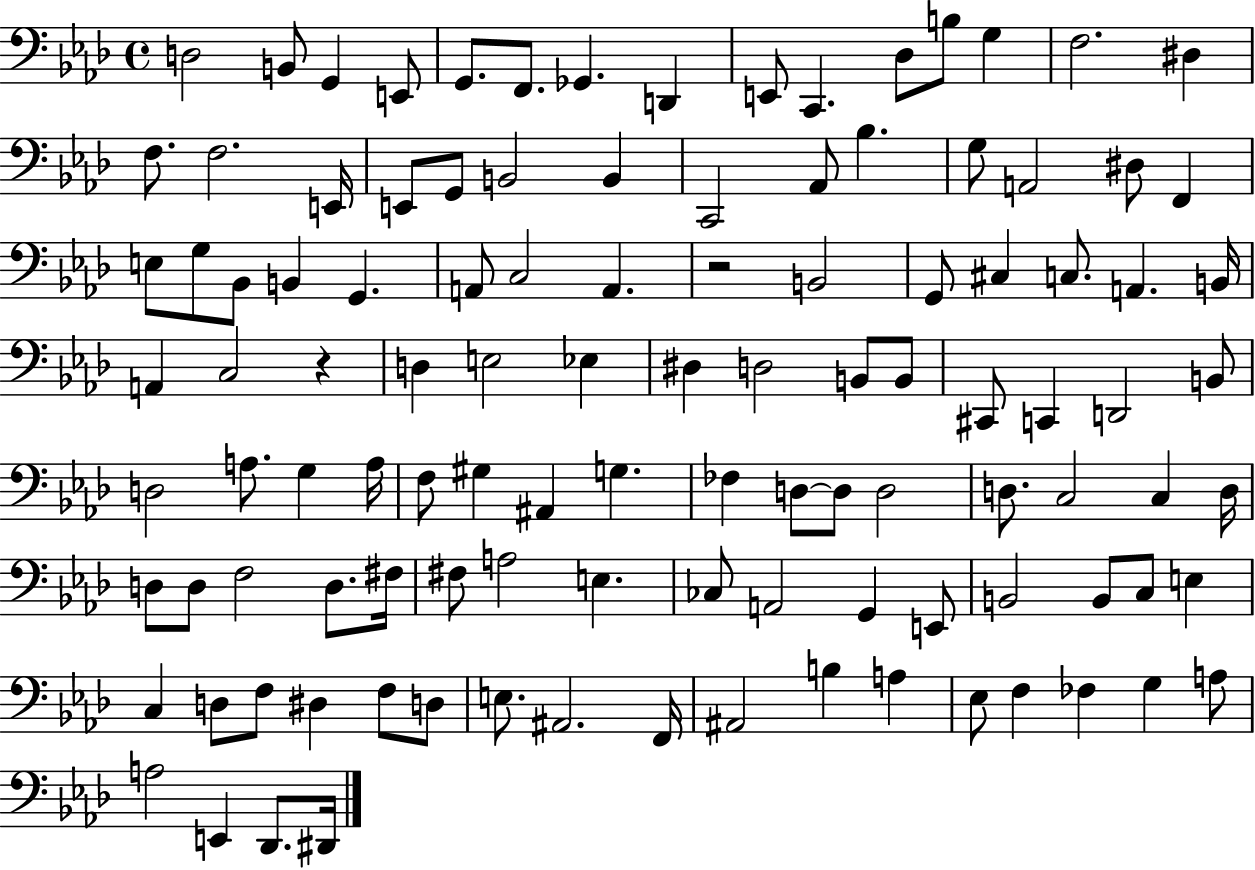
{
  \clef bass
  \time 4/4
  \defaultTimeSignature
  \key aes \major
  d2 b,8 g,4 e,8 | g,8. f,8. ges,4. d,4 | e,8 c,4. des8 b8 g4 | f2. dis4 | \break f8. f2. e,16 | e,8 g,8 b,2 b,4 | c,2 aes,8 bes4. | g8 a,2 dis8 f,4 | \break e8 g8 bes,8 b,4 g,4. | a,8 c2 a,4. | r2 b,2 | g,8 cis4 c8. a,4. b,16 | \break a,4 c2 r4 | d4 e2 ees4 | dis4 d2 b,8 b,8 | cis,8 c,4 d,2 b,8 | \break d2 a8. g4 a16 | f8 gis4 ais,4 g4. | fes4 d8~ d8 d2 | d8. c2 c4 d16 | \break d8 d8 f2 d8. fis16 | fis8 a2 e4. | ces8 a,2 g,4 e,8 | b,2 b,8 c8 e4 | \break c4 d8 f8 dis4 f8 d8 | e8. ais,2. f,16 | ais,2 b4 a4 | ees8 f4 fes4 g4 a8 | \break a2 e,4 des,8. dis,16 | \bar "|."
}